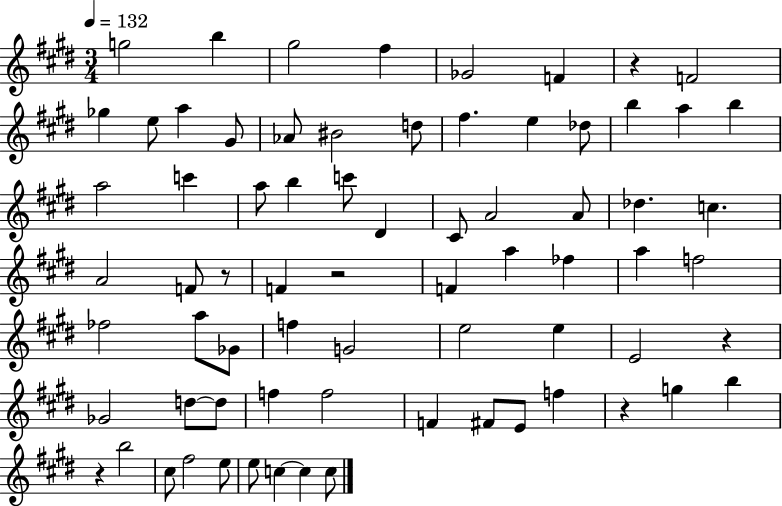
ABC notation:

X:1
T:
M:3/4
L:1/8
Q:1/4=132
K:E
=g4 b2 | g4 f2 | _G4 =F2 | z2 =F4 |
_g2 e a2 ^G | _A ^B4 =d | f3 e2 _d | b2 a2 b2 |
a4 =c'2 | a b2 =c' D2 | C A4 A | _d3 =c3 |
A4 =F z | =F2 z4 | =F2 a2 _f2 | a2 =f4 |
_f4 a _G | =f2 =G4 | e4 e2 | E4 z2 |
_G4 =d- =d | =f2 =f4 | =F2 ^F E =f2 | z2 =g2 b2 |
z2 b4 | c f4 e | e =c2- =c2 =c |]